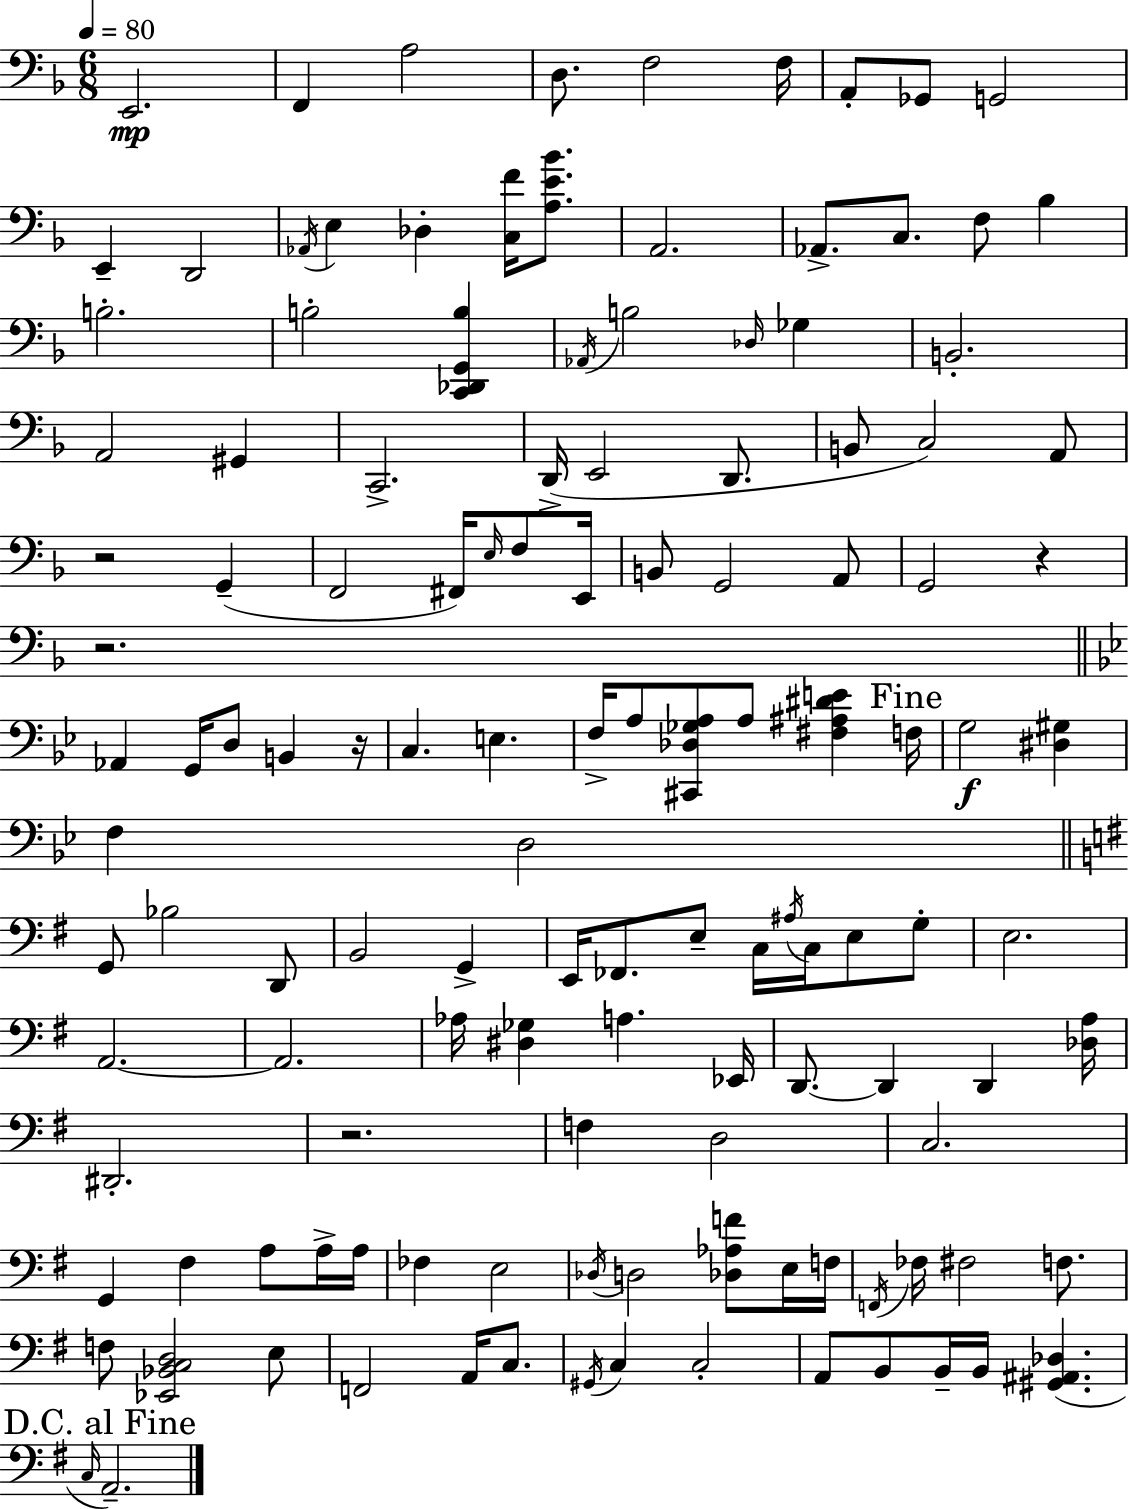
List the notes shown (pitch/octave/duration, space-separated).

E2/h. F2/q A3/h D3/e. F3/h F3/s A2/e Gb2/e G2/h E2/q D2/h {Ab2/s} E3/q Db3/q [C3,F4]/s [A3,E4,Bb4]/e. A2/h. Ab2/e. C3/e. F3/e Bb3/q B3/h. B3/h [C2,Db2,G2,B3]/q {Ab2/s} B3/h {Db3/s} Gb3/q B2/h. A2/h G#2/q C2/h. D2/s E2/h D2/e. B2/e C3/h A2/e R/h G2/q F2/h F#2/s {E3/s} F3/e E2/s B2/e G2/h A2/e G2/h R/q R/h. Ab2/q G2/s D3/e B2/q R/s C3/q. E3/q. F3/s A3/e [C#2,Db3,Gb3,A3]/e A3/e [F#3,A#3,D#4,E4]/q F3/s G3/h [D#3,G#3]/q F3/q D3/h G2/e Bb3/h D2/e B2/h G2/q E2/s Fb2/e. E3/e C3/s {A#3/s} C3/s E3/e G3/e E3/h. A2/h. A2/h. Ab3/s [D#3,Gb3]/q A3/q. Eb2/s D2/e. D2/q D2/q [Db3,A3]/s D#2/h. R/h. F3/q D3/h C3/h. G2/q F#3/q A3/e A3/s A3/s Fb3/q E3/h {Db3/s} D3/h [Db3,Ab3,F4]/e E3/s F3/s {F2/s} Fb3/s F#3/h F3/e. F3/e [Eb2,Bb2,C3,D3]/h E3/e F2/h A2/s C3/e. {G#2/s} C3/q C3/h A2/e B2/e B2/s B2/s [G#2,A#2,Db3]/q. {C3/s} A2/h.